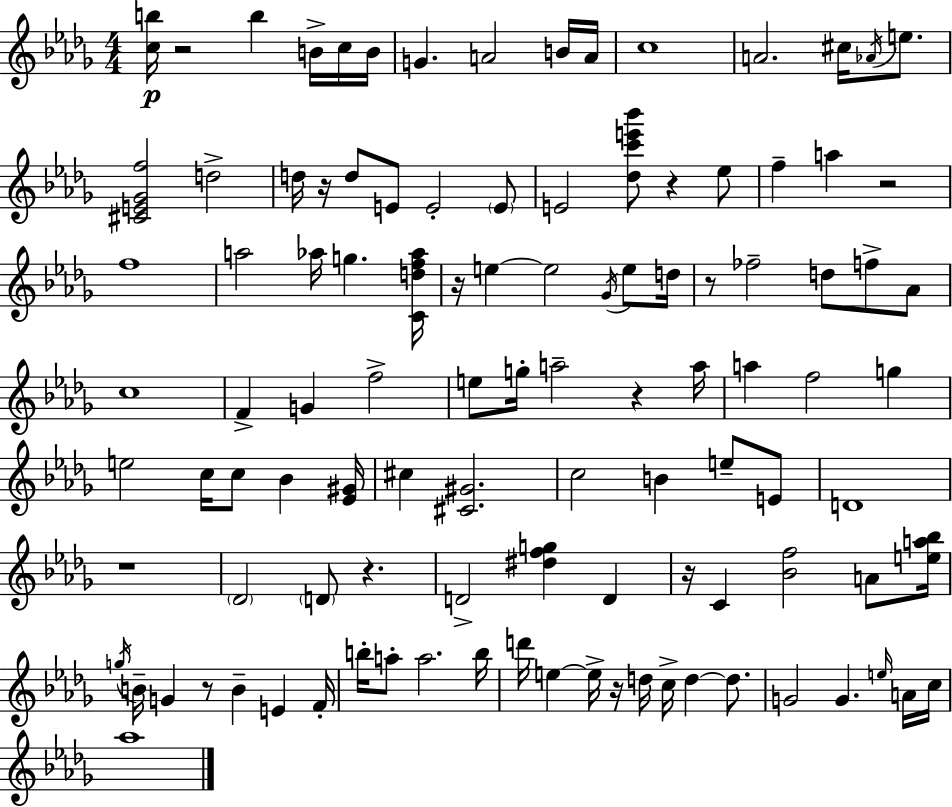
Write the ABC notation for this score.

X:1
T:
M:4/4
L:1/8
K:Bbm
!p![c=b]/2 z4 =b2 !accent!=B/2 c/2 =B/2 | =G3 =A4 =B/2 =A/2 | c8 | =A6 ^c/2 {/_A/2} =e3/2 |
[^C=EGf]4 !accent!=d4 | =d/2 z/2 =d =E .=E4 =E | =E4 [dc'=e'b'] z2 _e | !tenuto!f2 =a2 z4 |
f8 | =a4 _a/2 =g3 [C=df_a]/2 | z/2 =e2- =e4 {/G/2} =e =d/2 | z !tenuto!_f4 =d !accent!=f A |
c8 | !accent!F2 =G2 !accent!f4 | =e .=g/2 !tenuto!=a4 z2 =a/2 | =a2 f4 =g2 |
=e4 c/2 c B2 [_E^G]/2 | ^c2 [^C^G]6 | c4 =B2 !tenuto!=e =E | =D8 |
z8 | D4 =D z3 | !accent!=D4 [^df=g]2 =D2 | z/2 C2 [Bf]4 =A [=e=ab]/2 |
{/=g/2} !tenuto!=B/2 =G2 z !tenuto!=B2 =E2 .F/2 | .=b/2 .=a =a6 =b/2 | =d'/2 =e2- !accent!=e/2 z/2 =d/2 !accent!c/2 =d2- =d3/2 | =G4 =G3 {=e/2} =A/2 c/2 |
a8 |]